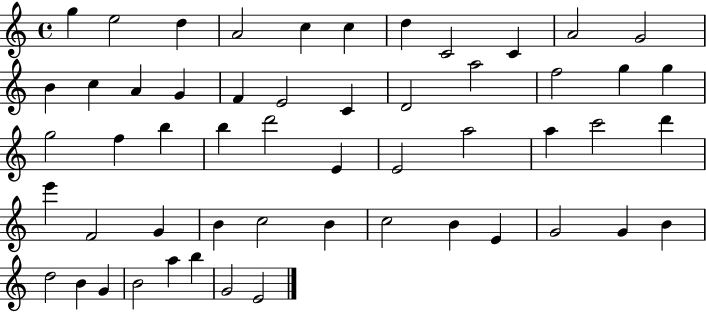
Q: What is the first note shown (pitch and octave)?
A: G5